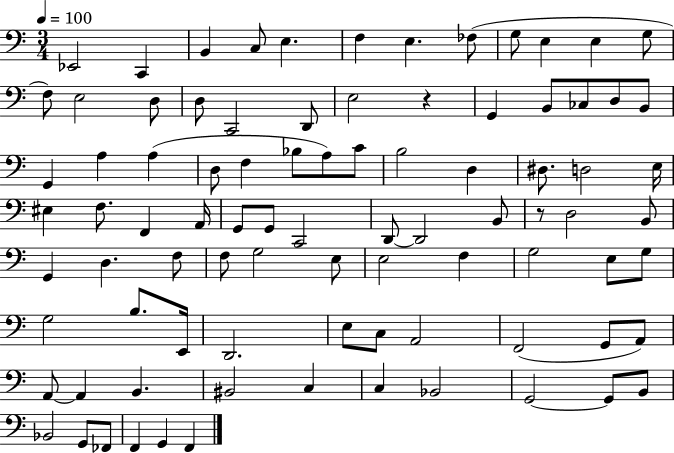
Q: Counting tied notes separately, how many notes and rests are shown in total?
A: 88